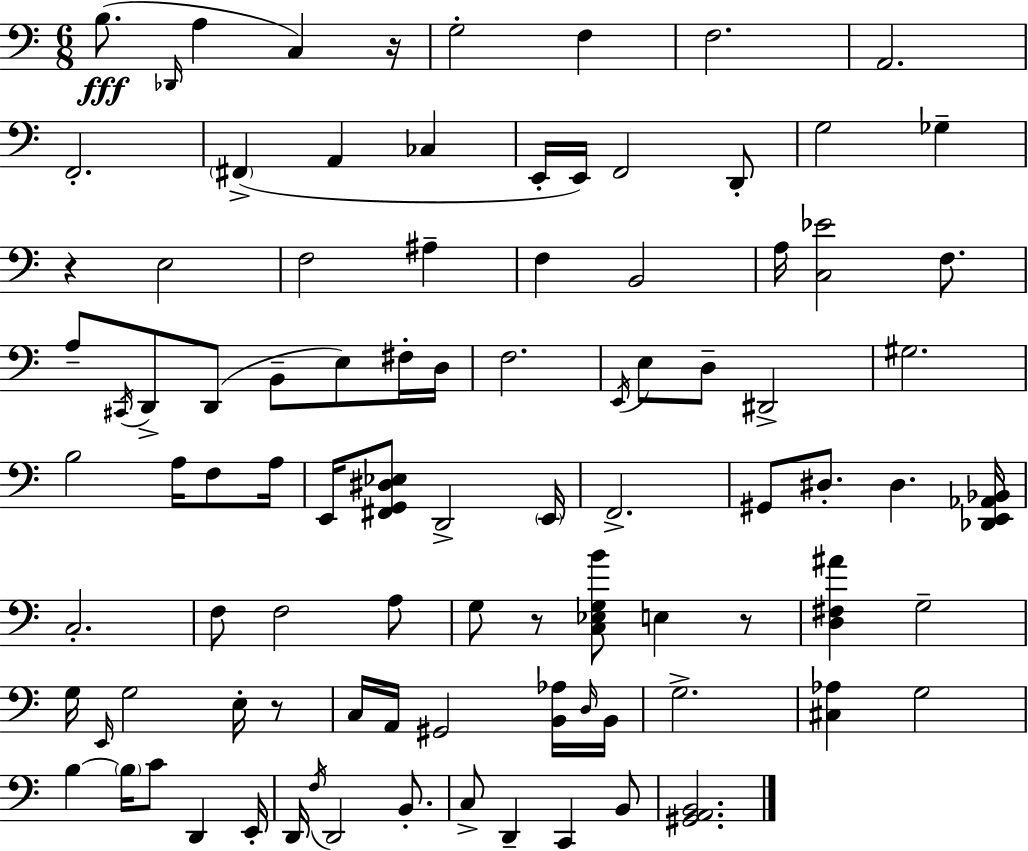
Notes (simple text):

B3/e. {Db2/s} A3/q C3/q R/s G3/h F3/q F3/h. A2/h. F2/h. F#2/q A2/q Cb3/q E2/s E2/s F2/h D2/e G3/h Gb3/q R/q E3/h F3/h A#3/q F3/q B2/h A3/s [C3,Eb4]/h F3/e. A3/e {C#2/s} D2/e D2/e B2/e E3/e F#3/s D3/s F3/h. {E2/s} E3/e D3/e D#2/h G#3/h. B3/h A3/s F3/e A3/s E2/s [F#2,G2,D#3,Eb3]/e D2/h E2/s F2/h. G#2/e D#3/e. D#3/q. [Db2,E2,Ab2,Bb2]/s C3/h. F3/e F3/h A3/e G3/e R/e [C3,Eb3,G3,B4]/e E3/q R/e [D3,F#3,A#4]/q G3/h G3/s {E2/s} G3/h E3/s R/e C3/s A2/s G#2/h [B2,Ab3]/s {D3/s} B2/s G3/h. [C#3,Ab3]/q G3/h B3/q B3/s C4/e D2/q E2/s D2/s {F3/s} D2/h B2/e. C3/e D2/q C2/q B2/e [G#2,A2,B2]/h.